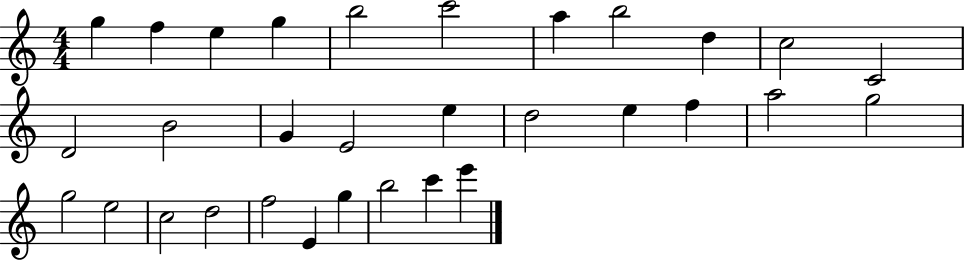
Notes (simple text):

G5/q F5/q E5/q G5/q B5/h C6/h A5/q B5/h D5/q C5/h C4/h D4/h B4/h G4/q E4/h E5/q D5/h E5/q F5/q A5/h G5/h G5/h E5/h C5/h D5/h F5/h E4/q G5/q B5/h C6/q E6/q